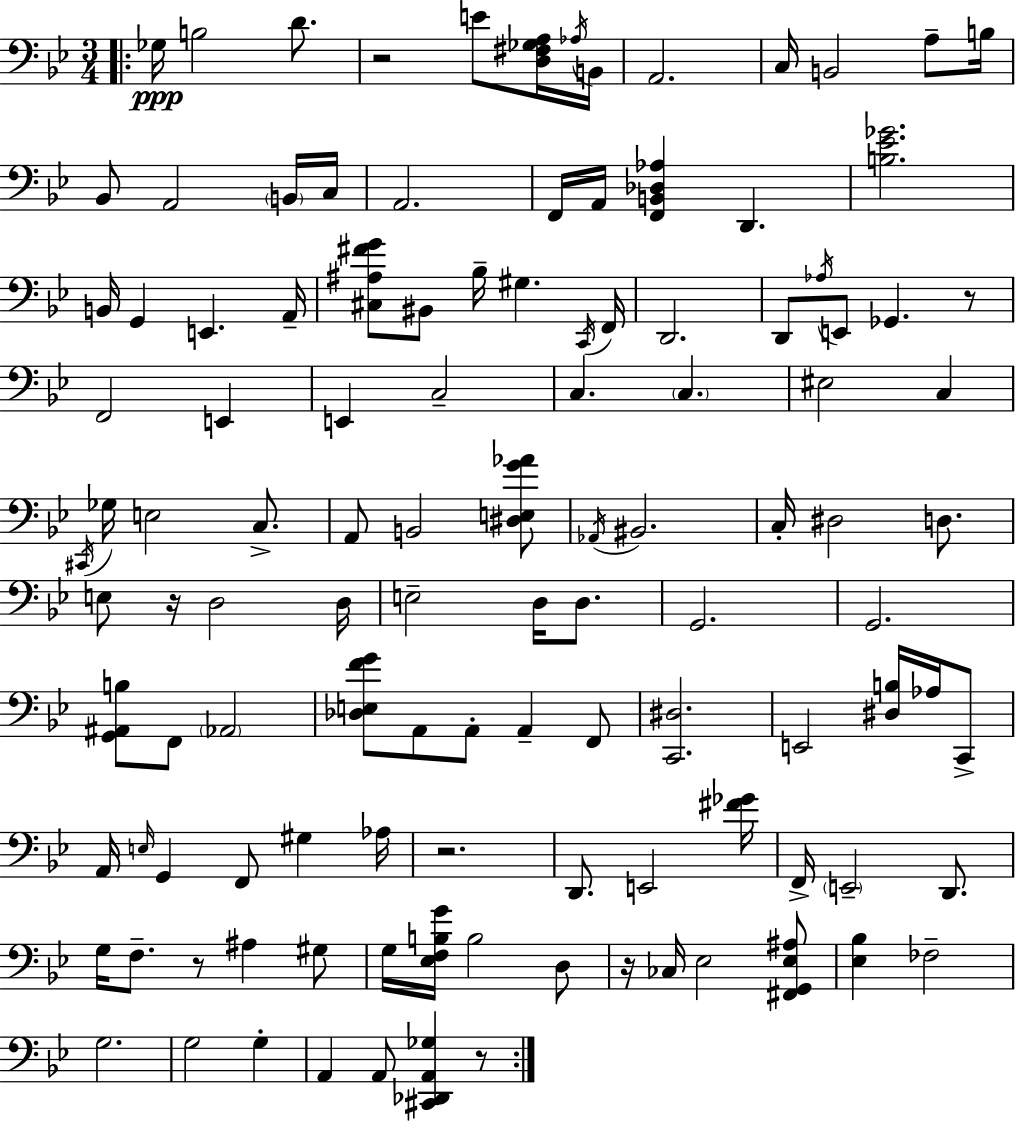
Gb3/s B3/h D4/e. R/h E4/e [D3,F#3,Gb3,A3]/s {Ab3/s} B2/s A2/h. C3/s B2/h A3/e B3/s Bb2/e A2/h B2/s C3/s A2/h. F2/s A2/s [F2,B2,Db3,Ab3]/q D2/q. [B3,Eb4,Gb4]/h. B2/s G2/q E2/q. A2/s [C#3,A#3,F#4,G4]/e B#2/e Bb3/s G#3/q. {C2/s} F2/s D2/h. D2/e {Ab3/s} E2/e Gb2/q. R/e F2/h E2/q E2/q C3/h C3/q. C3/q. E#3/h C3/q {C#2/s} Gb3/s E3/h C3/e. A2/e B2/h [D#3,E3,G4,Ab4]/e {Ab2/s} B#2/h. C3/s D#3/h D3/e. E3/e R/s D3/h D3/s E3/h D3/s D3/e. G2/h. G2/h. [G2,A#2,B3]/e F2/e Ab2/h [Db3,E3,F4,G4]/e A2/e A2/e A2/q F2/e [C2,D#3]/h. E2/h [D#3,B3]/s Ab3/s C2/e A2/s {E3/s} G2/q F2/e G#3/q Ab3/s R/h. D2/e. E2/h [F#4,Gb4]/s F2/s E2/h D2/e. G3/s F3/e. R/e A#3/q G#3/e G3/s [Eb3,F3,B3,G4]/s B3/h D3/e R/s Cb3/s Eb3/h [F#2,G2,Eb3,A#3]/e [Eb3,Bb3]/q Fb3/h G3/h. G3/h G3/q A2/q A2/e [C#2,Db2,A2,Gb3]/q R/e